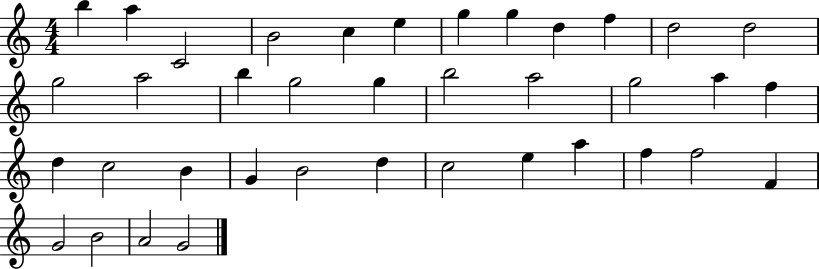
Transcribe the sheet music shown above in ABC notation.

X:1
T:
M:4/4
L:1/8
K:C
b2 a2 C4 | B4 c2 e2 | g2 g2 d2 f2 | d4 d4 |
g4 a4 | b2 g4 g2 | b4 a4 | g4 a2 f2 |
d2 c4 B2 | G2 B4 d2 | c4 e2 a2 | f2 f4 F2 |
G4 B4 | A4 G4 |]